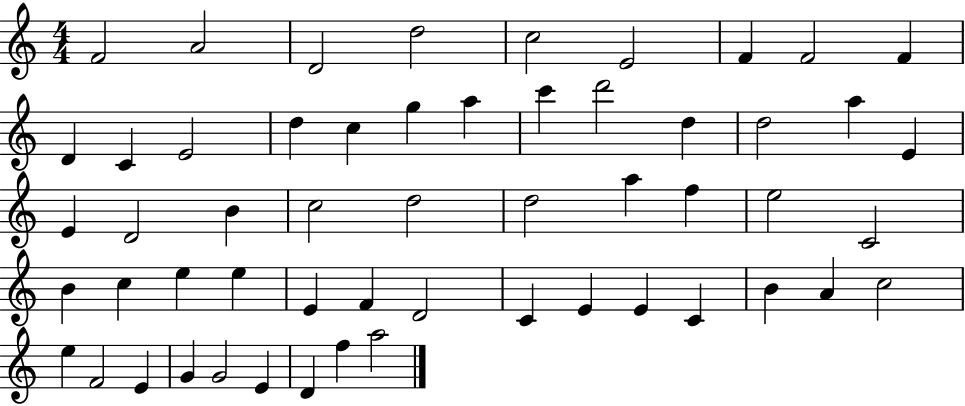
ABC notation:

X:1
T:
M:4/4
L:1/8
K:C
F4 A4 | D4 d4 | c4 E4 | F2 F4 F2 |
D2 C2 E4 | d2 c2 g2 a2 | c'2 d'4 d2 | d4 a2 E2 |
E2 D4 B2 | c4 d4 | d4 a2 f2 | e4 C4 |
B2 c2 e2 e2 | E2 F2 D4 | C2 E2 E2 C2 | B2 A2 c4 |
e2 F4 E2 | G2 G4 E2 | D2 f2 a4 |]